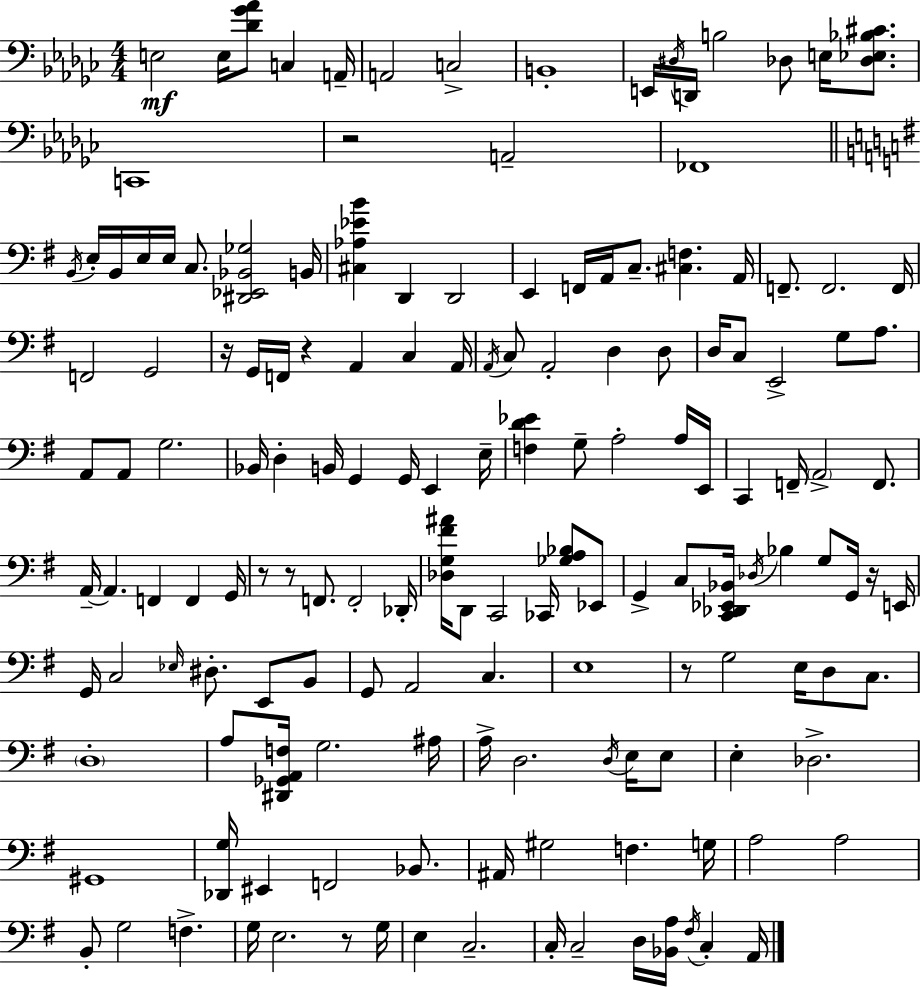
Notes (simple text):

E3/h E3/s [Db4,Gb4,Ab4]/e C3/q A2/s A2/h C3/h B2/w E2/s {D#3/s} D2/s B3/h Db3/e E3/s [Db3,Eb3,Bb3,C#4]/e. C2/w R/h A2/h Fb2/w {B2/s} E3/s B2/s E3/s E3/s C3/e. [D#2,Eb2,Bb2,Gb3]/h B2/s [C#3,Ab3,Eb4,B4]/q D2/q D2/h E2/q F2/s A2/s C3/e. [C#3,F3]/q. A2/s F2/e. F2/h. F2/s F2/h G2/h R/s G2/s F2/s R/q A2/q C3/q A2/s {A2/s} C3/e A2/h D3/q D3/e D3/s C3/e E2/h G3/e A3/e. A2/e A2/e G3/h. Bb2/s D3/q B2/s G2/q G2/s E2/q E3/s [F3,D4,Eb4]/q G3/e A3/h A3/s E2/s C2/q F2/s A2/h F2/e. A2/s A2/q. F2/q F2/q G2/s R/e R/e F2/e. F2/h Db2/s [Db3,G3,F#4,A#4]/s D2/e C2/h Cb2/s [Gb3,A3,Bb3]/e Eb2/e G2/q C3/e [C2,Db2,Eb2,Bb2]/s {Db3/s} Bb3/q G3/e G2/s R/s E2/s G2/s C3/h {Eb3/s} D#3/e. E2/e B2/e G2/e A2/h C3/q. E3/w R/e G3/h E3/s D3/e C3/e. D3/w A3/e [D#2,Gb2,A2,F3]/s G3/h. A#3/s A3/s D3/h. {D3/s} E3/s E3/e E3/q Db3/h. G#2/w [Db2,G3]/s E#2/q F2/h Bb2/e. A#2/s G#3/h F3/q. G3/s A3/h A3/h B2/e G3/h F3/q. G3/s E3/h. R/e G3/s E3/q C3/h. C3/s C3/h D3/s [Bb2,A3]/s {F#3/s} C3/q A2/s